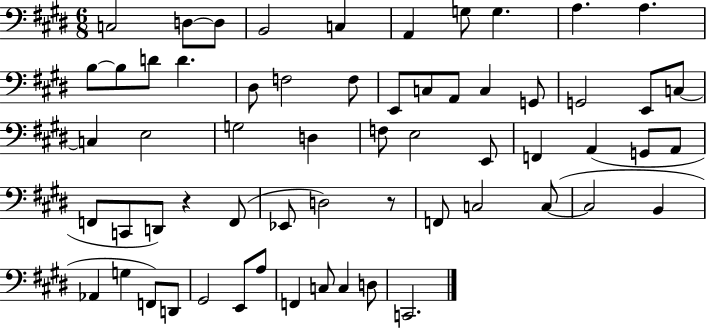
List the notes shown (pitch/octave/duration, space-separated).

C3/h D3/e D3/e B2/h C3/q A2/q G3/e G3/q. A3/q. A3/q. B3/e B3/e D4/e D4/q. D#3/e F3/h F3/e E2/e C3/e A2/e C3/q G2/e G2/h E2/e C3/e C3/q E3/h G3/h D3/q F3/e E3/h E2/e F2/q A2/q G2/e A2/e F2/e C2/e D2/e R/q F2/e Eb2/e D3/h R/e F2/e C3/h C3/e C3/h B2/q Ab2/q G3/q F2/e D2/e G#2/h E2/e A3/e F2/q C3/e C3/q D3/e C2/h.